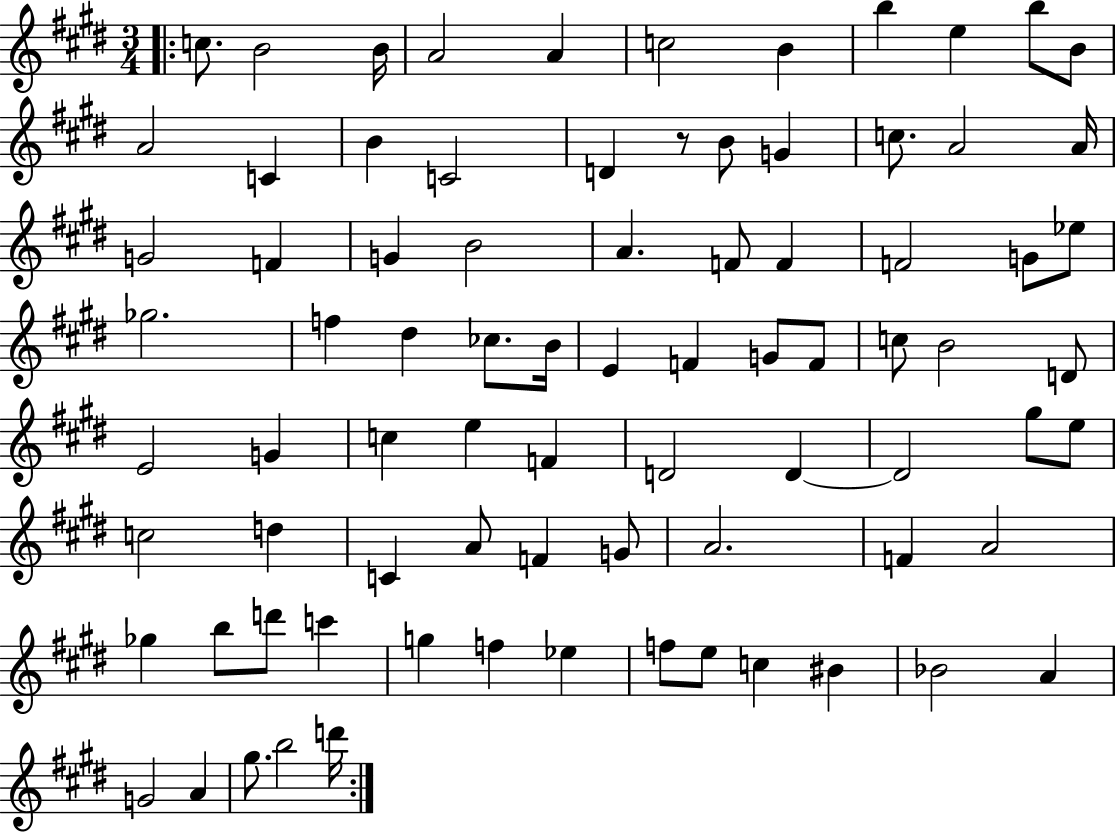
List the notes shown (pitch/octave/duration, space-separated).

C5/e. B4/h B4/s A4/h A4/q C5/h B4/q B5/q E5/q B5/e B4/e A4/h C4/q B4/q C4/h D4/q R/e B4/e G4/q C5/e. A4/h A4/s G4/h F4/q G4/q B4/h A4/q. F4/e F4/q F4/h G4/e Eb5/e Gb5/h. F5/q D#5/q Cb5/e. B4/s E4/q F4/q G4/e F4/e C5/e B4/h D4/e E4/h G4/q C5/q E5/q F4/q D4/h D4/q D4/h G#5/e E5/e C5/h D5/q C4/q A4/e F4/q G4/e A4/h. F4/q A4/h Gb5/q B5/e D6/e C6/q G5/q F5/q Eb5/q F5/e E5/e C5/q B#4/q Bb4/h A4/q G4/h A4/q G#5/e. B5/h D6/s